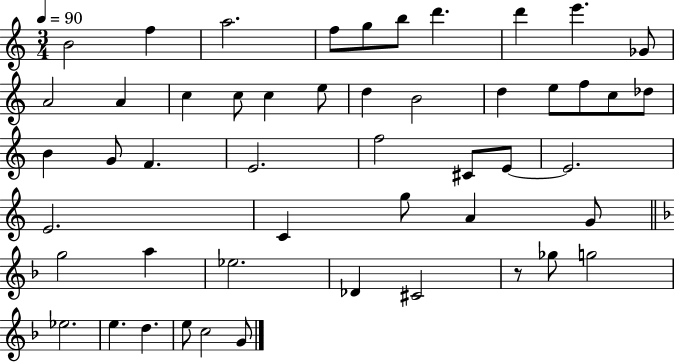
{
  \clef treble
  \numericTimeSignature
  \time 3/4
  \key c \major
  \tempo 4 = 90
  b'2 f''4 | a''2. | f''8 g''8 b''8 d'''4. | d'''4 e'''4. ges'8 | \break a'2 a'4 | c''4 c''8 c''4 e''8 | d''4 b'2 | d''4 e''8 f''8 c''8 des''8 | \break b'4 g'8 f'4. | e'2. | f''2 cis'8 e'8~ | e'2. | \break e'2. | c'4 g''8 a'4 g'8 | \bar "||" \break \key d \minor g''2 a''4 | ees''2. | des'4 cis'2 | r8 ges''8 g''2 | \break ees''2. | e''4. d''4. | e''8 c''2 g'8 | \bar "|."
}